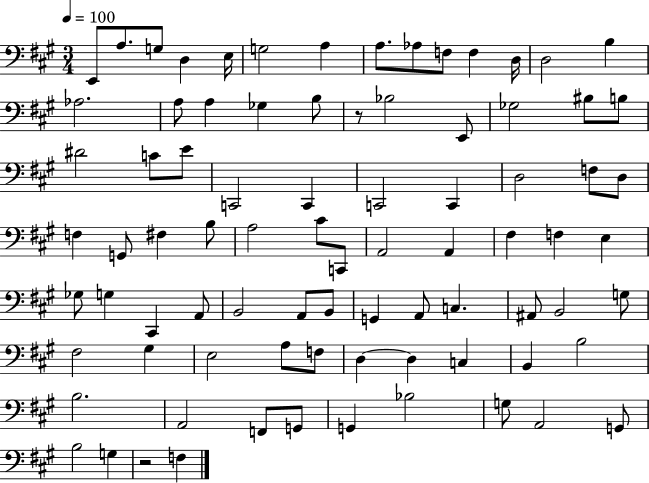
X:1
T:
M:3/4
L:1/8
Q:1/4=100
K:A clef=bass
E,, A,3/2 =G, D,2 E,/2 | =G,4 A,2 | A,3/2 _A, =F, =F,2 D,/2 | D,4 B,2 |
_A,6 | A, A,2 _G,2 B, | z _B,4 E,, | _G,4 ^B, =B, |
^D4 =C E | =C,,4 =C,,2 | =C,,4 =C,,2 | D,4 =F, D, |
=F,2 =G,, ^F,2 B, | A,4 C =C,, | A,,4 A,,2 | F,2 =F,2 E,2 |
_G, =G,2 C,,2 A,, | B,,4 A,, B,, | =G,,2 A,, =C,3 | ^A,, B,,4 =G, |
F,4 G,2 | E,4 A, =F, | D,2- D,2 =C,2 | B,,2 B,4 |
B,6 | A,,4 =F,, =G,, | =G,,2 _B,4 | =G, A,,4 =G,, |
B,4 =G,2 | z4 =F,2 |]